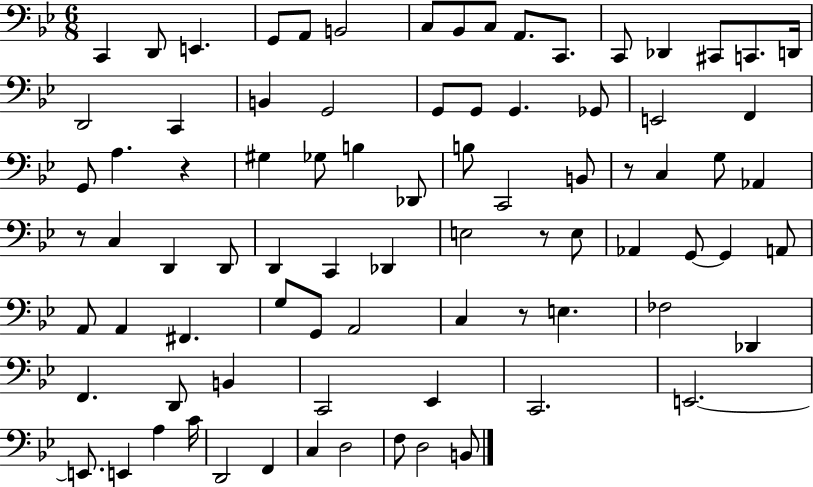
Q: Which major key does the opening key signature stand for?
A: Bb major